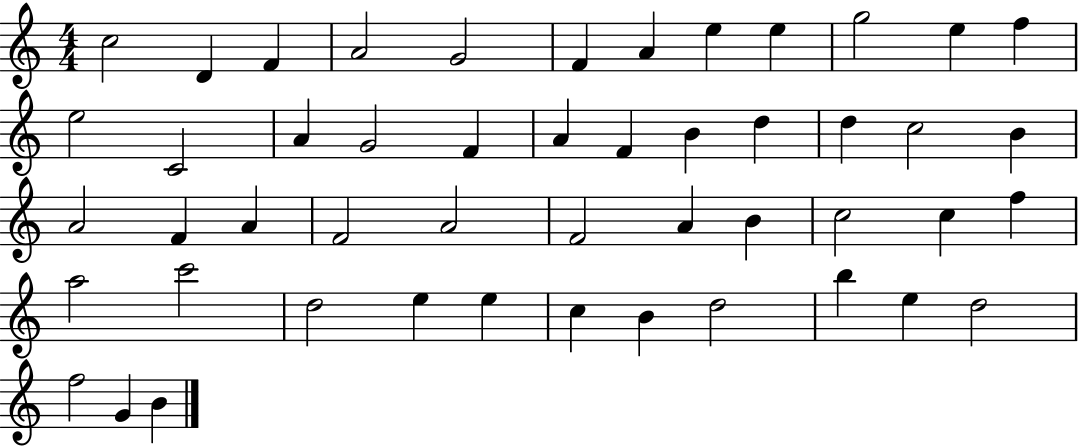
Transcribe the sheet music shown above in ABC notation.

X:1
T:
M:4/4
L:1/8
K:C
c4 D2 F2 | A4 G4 | F2 A2 e2 e2 | g4 e2 f2 |
e4 C4 | A2 G4 F2 | A2 F2 B2 d2 | d2 c4 B2 |
A4 F2 A2 | F4 A4 | F4 A2 B2 | c4 c2 f2 |
a4 c'4 | d4 e2 e2 | c2 B2 d4 | b2 e2 d4 |
f4 G2 B2 |]